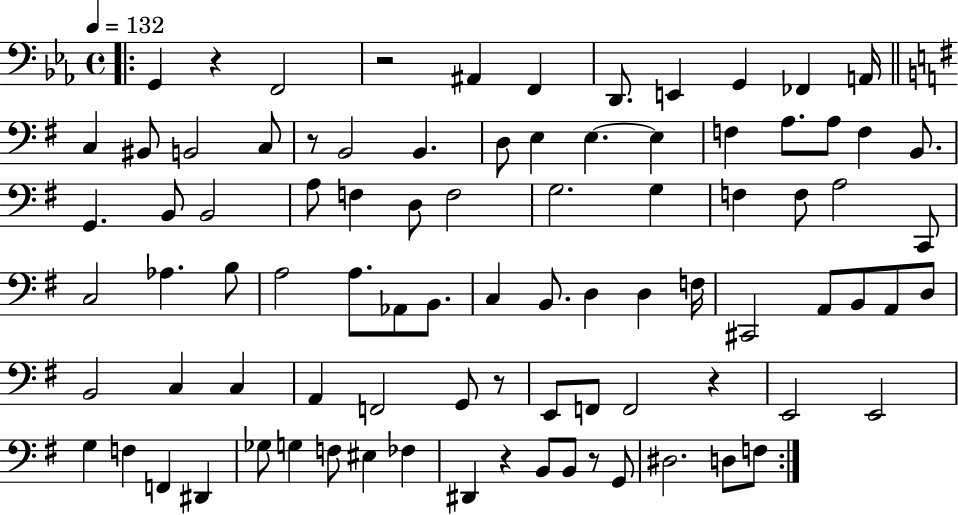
{
  \clef bass
  \time 4/4
  \defaultTimeSignature
  \key ees \major
  \tempo 4 = 132
  \repeat volta 2 { \bar ".|:" g,4 r4 f,2 | r2 ais,4 f,4 | d,8. e,4 g,4 fes,4 a,16 | \bar "||" \break \key e \minor c4 bis,8 b,2 c8 | r8 b,2 b,4. | d8 e4 e4.~ e4 | f4 a8. a8 f4 b,8. | \break g,4. b,8 b,2 | a8 f4 d8 f2 | g2. g4 | f4 f8 a2 c,8 | \break c2 aes4. b8 | a2 a8. aes,8 b,8. | c4 b,8. d4 d4 f16 | cis,2 a,8 b,8 a,8 d8 | \break b,2 c4 c4 | a,4 f,2 g,8 r8 | e,8 f,8 f,2 r4 | e,2 e,2 | \break g4 f4 f,4 dis,4 | ges8 g4 f8 eis4 fes4 | dis,4 r4 b,8 b,8 r8 g,8 | dis2. d8 f8 | \break }
}